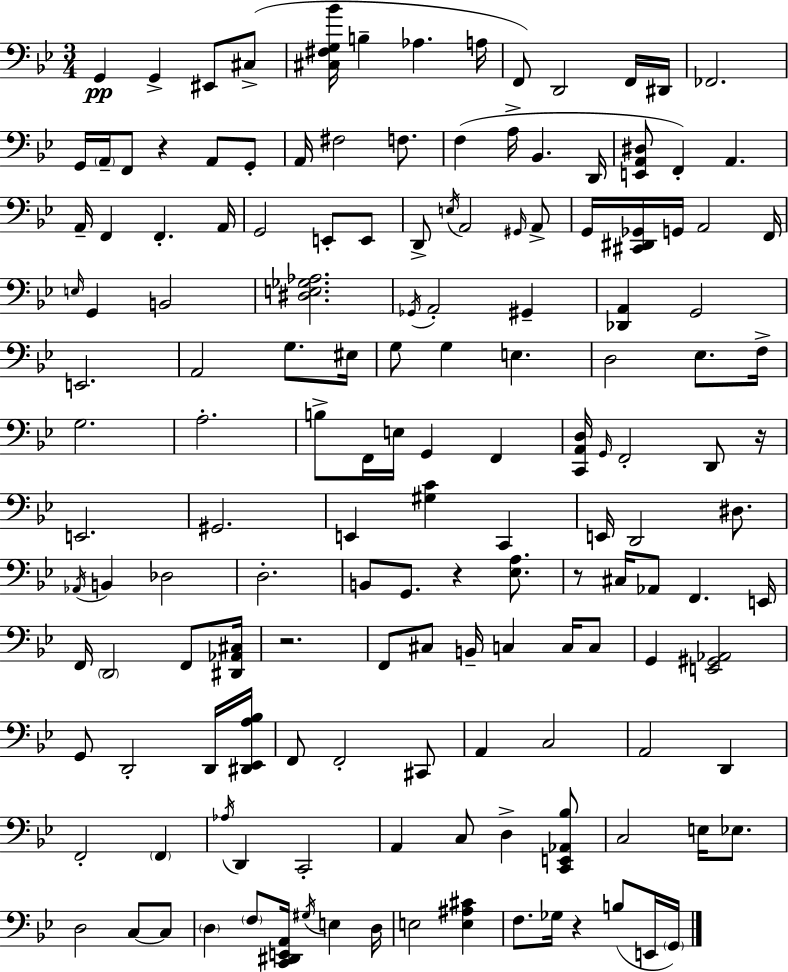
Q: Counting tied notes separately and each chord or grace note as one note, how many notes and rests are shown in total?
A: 151